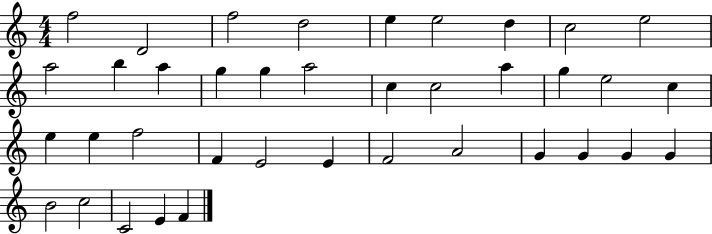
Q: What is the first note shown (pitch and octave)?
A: F5